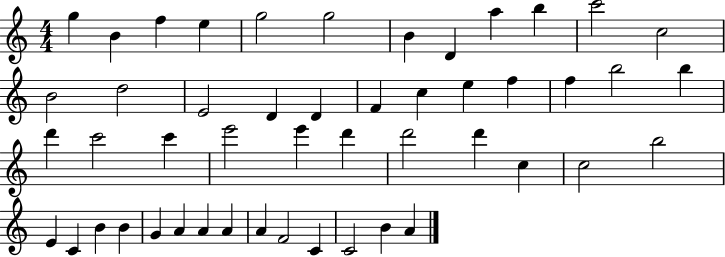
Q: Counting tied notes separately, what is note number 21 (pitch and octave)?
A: F5